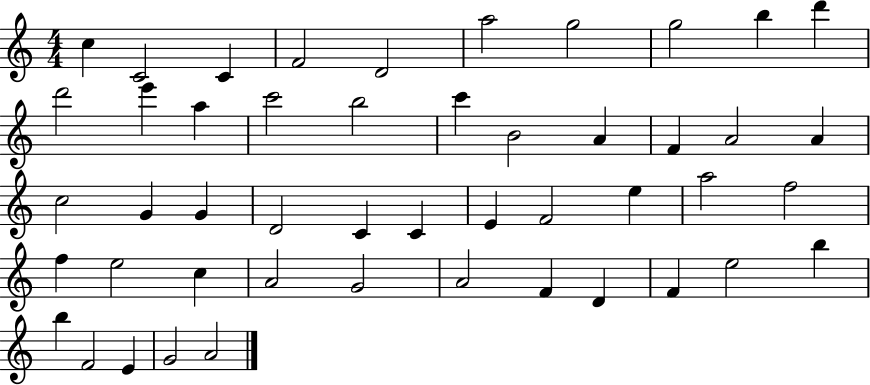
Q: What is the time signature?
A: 4/4